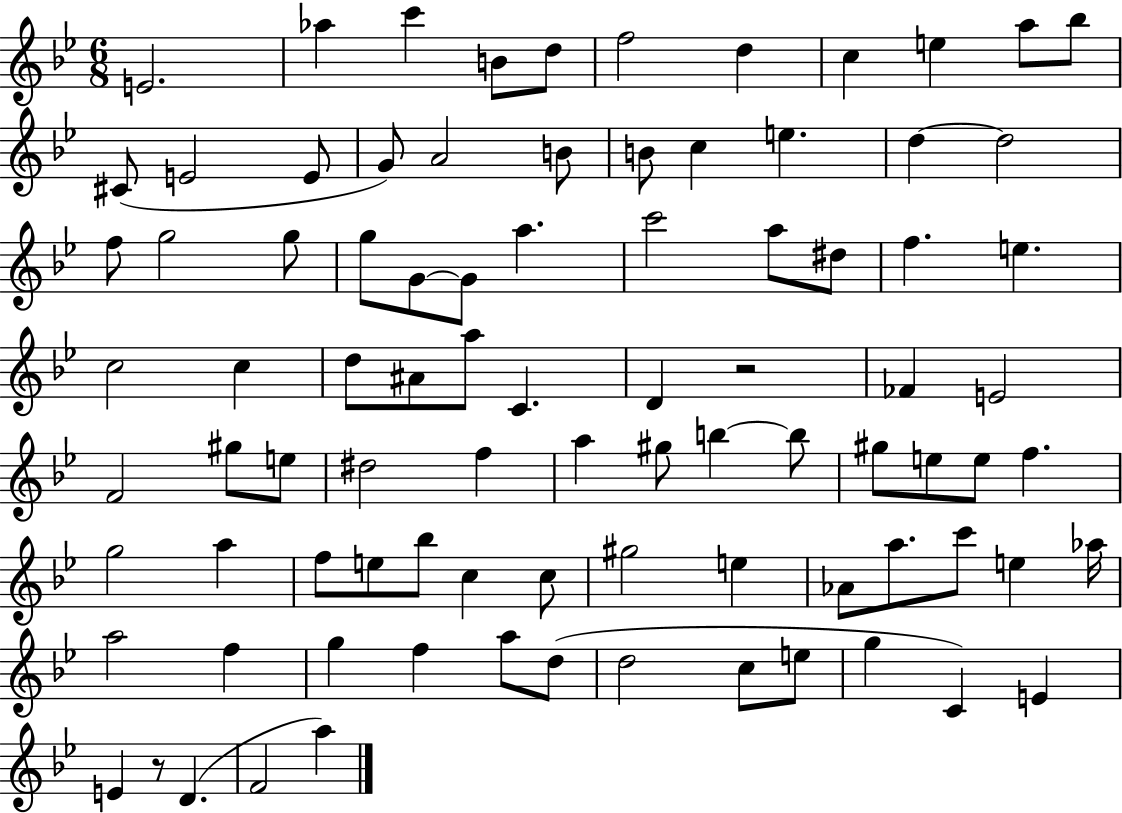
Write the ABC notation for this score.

X:1
T:
M:6/8
L:1/8
K:Bb
=E6 | _a2 c'2 =B d | f4 d2 | c2 =e2 a b |
(^C =E4 =E | G) A4 =B | =B c2 =e3 | d2- d4 |
f g4 g | g G- G a3 | c'4 a ^d | f3 =e3 |
c4 c2 | d ^A =a C3 | D2 z4 | _F2 =E4 |
F4 ^g =e | ^d4 f2 | a2 ^g =b2- =b | ^g =e =e f3 |
g4 a2 | f =e b c2 c | ^g4 =e2 | _A =a3/2 c' =e2 _a/2 |
a4 f2 | g2 f2 a (d | d4 c =e | g2 C2) =E2 |
=E2 z (D3 | F4 a2) |]